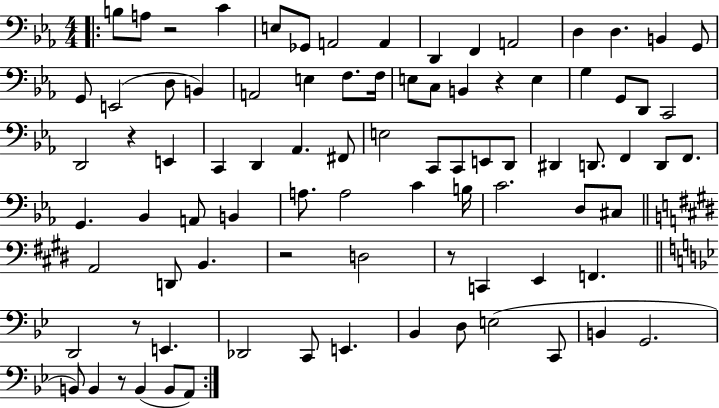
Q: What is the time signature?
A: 4/4